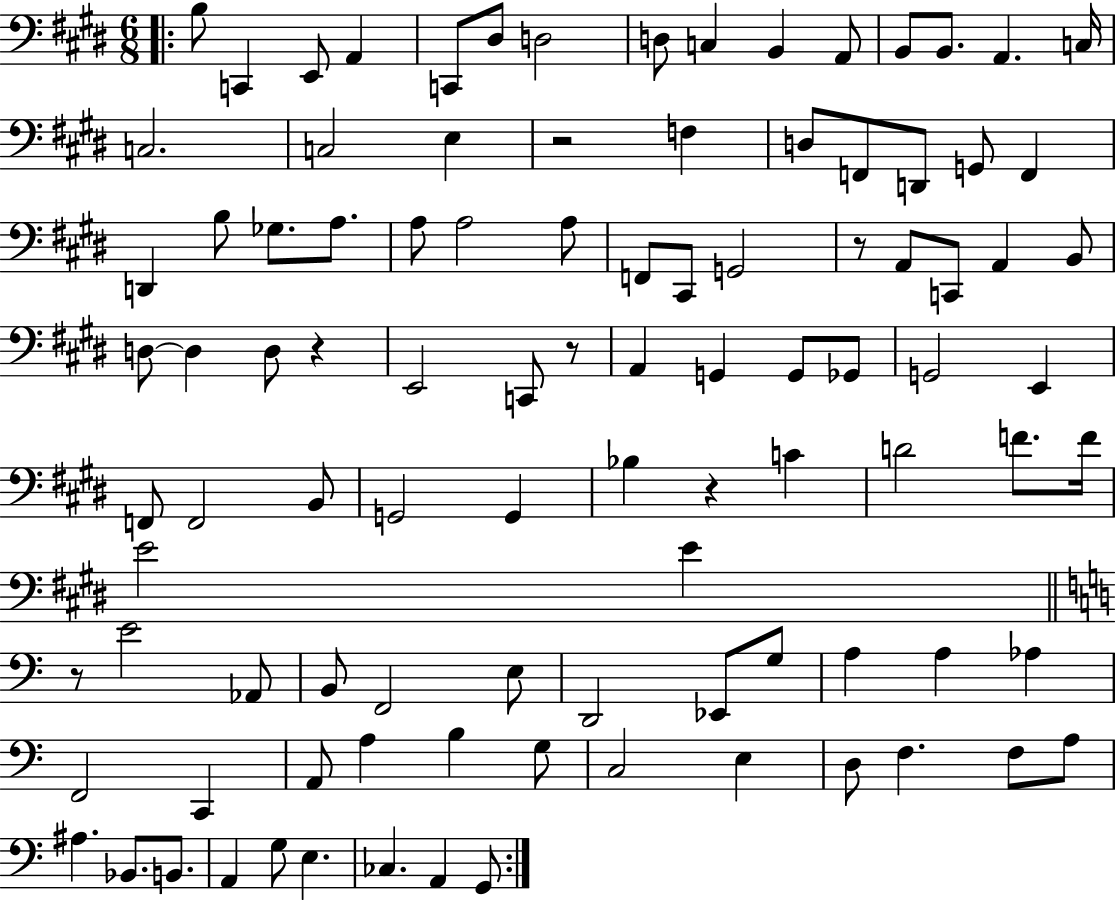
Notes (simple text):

B3/e C2/q E2/e A2/q C2/e D#3/e D3/h D3/e C3/q B2/q A2/e B2/e B2/e. A2/q. C3/s C3/h. C3/h E3/q R/h F3/q D3/e F2/e D2/e G2/e F2/q D2/q B3/e Gb3/e. A3/e. A3/e A3/h A3/e F2/e C#2/e G2/h R/e A2/e C2/e A2/q B2/e D3/e D3/q D3/e R/q E2/h C2/e R/e A2/q G2/q G2/e Gb2/e G2/h E2/q F2/e F2/h B2/e G2/h G2/q Bb3/q R/q C4/q D4/h F4/e. F4/s E4/h E4/q R/e E4/h Ab2/e B2/e F2/h E3/e D2/h Eb2/e G3/e A3/q A3/q Ab3/q F2/h C2/q A2/e A3/q B3/q G3/e C3/h E3/q D3/e F3/q. F3/e A3/e A#3/q. Bb2/e. B2/e. A2/q G3/e E3/q. Cb3/q. A2/q G2/e